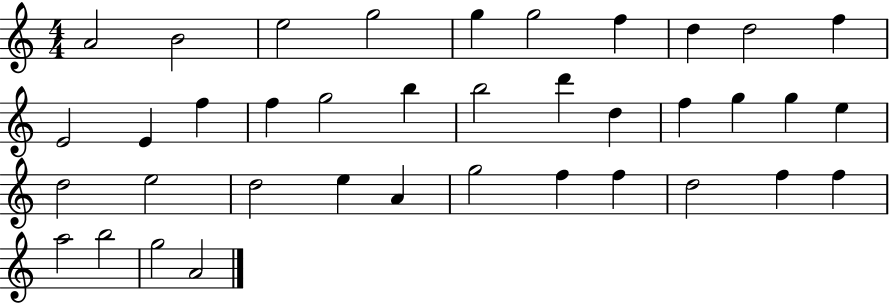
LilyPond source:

{
  \clef treble
  \numericTimeSignature
  \time 4/4
  \key c \major
  a'2 b'2 | e''2 g''2 | g''4 g''2 f''4 | d''4 d''2 f''4 | \break e'2 e'4 f''4 | f''4 g''2 b''4 | b''2 d'''4 d''4 | f''4 g''4 g''4 e''4 | \break d''2 e''2 | d''2 e''4 a'4 | g''2 f''4 f''4 | d''2 f''4 f''4 | \break a''2 b''2 | g''2 a'2 | \bar "|."
}